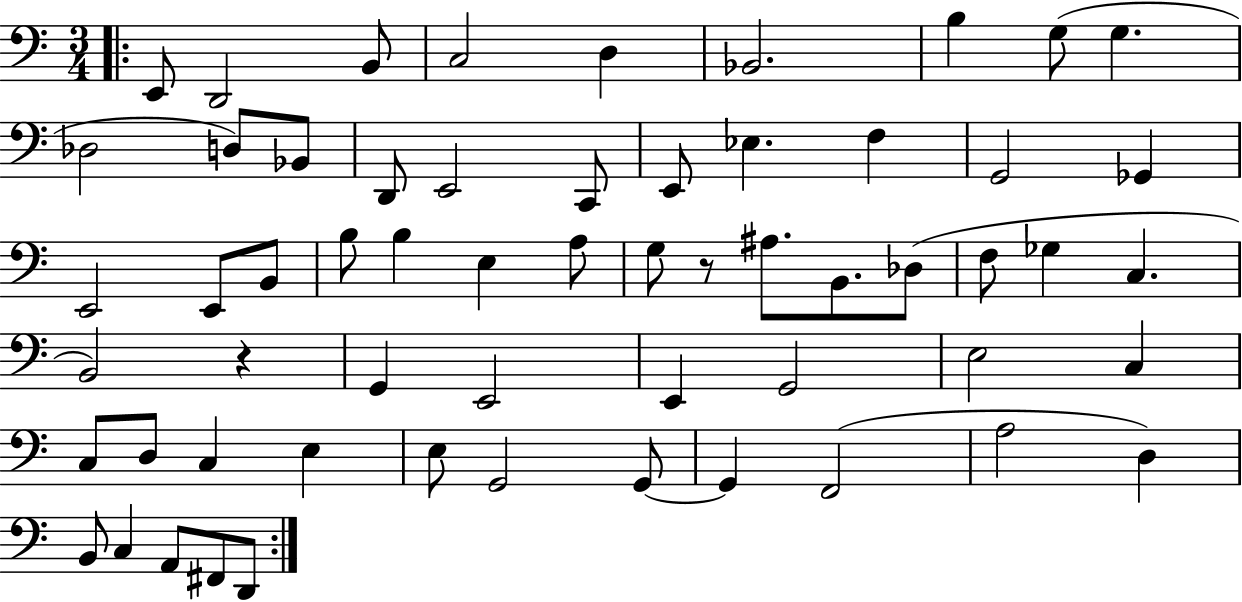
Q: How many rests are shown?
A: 2